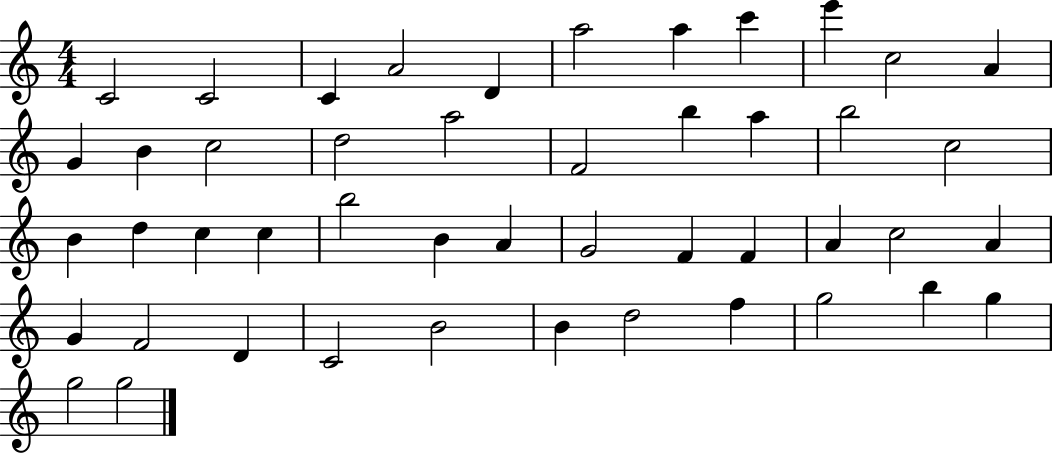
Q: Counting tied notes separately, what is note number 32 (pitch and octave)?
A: A4